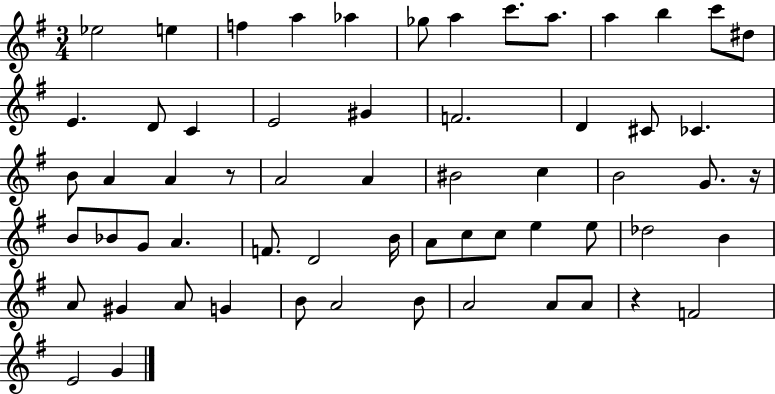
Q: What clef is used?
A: treble